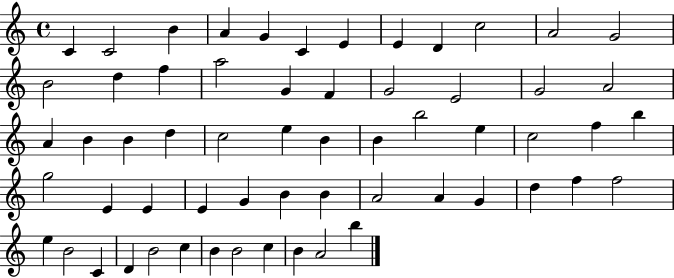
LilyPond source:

{
  \clef treble
  \time 4/4
  \defaultTimeSignature
  \key c \major
  c'4 c'2 b'4 | a'4 g'4 c'4 e'4 | e'4 d'4 c''2 | a'2 g'2 | \break b'2 d''4 f''4 | a''2 g'4 f'4 | g'2 e'2 | g'2 a'2 | \break a'4 b'4 b'4 d''4 | c''2 e''4 b'4 | b'4 b''2 e''4 | c''2 f''4 b''4 | \break g''2 e'4 e'4 | e'4 g'4 b'4 b'4 | a'2 a'4 g'4 | d''4 f''4 f''2 | \break e''4 b'2 c'4 | d'4 b'2 c''4 | b'4 b'2 c''4 | b'4 a'2 b''4 | \break \bar "|."
}